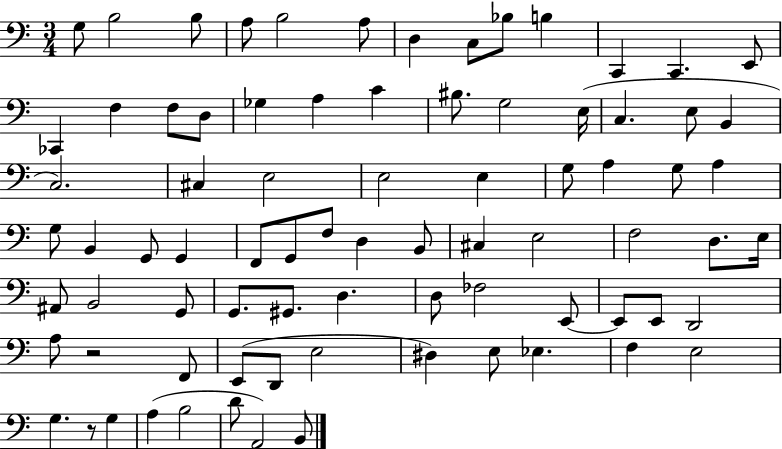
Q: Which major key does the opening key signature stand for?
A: C major